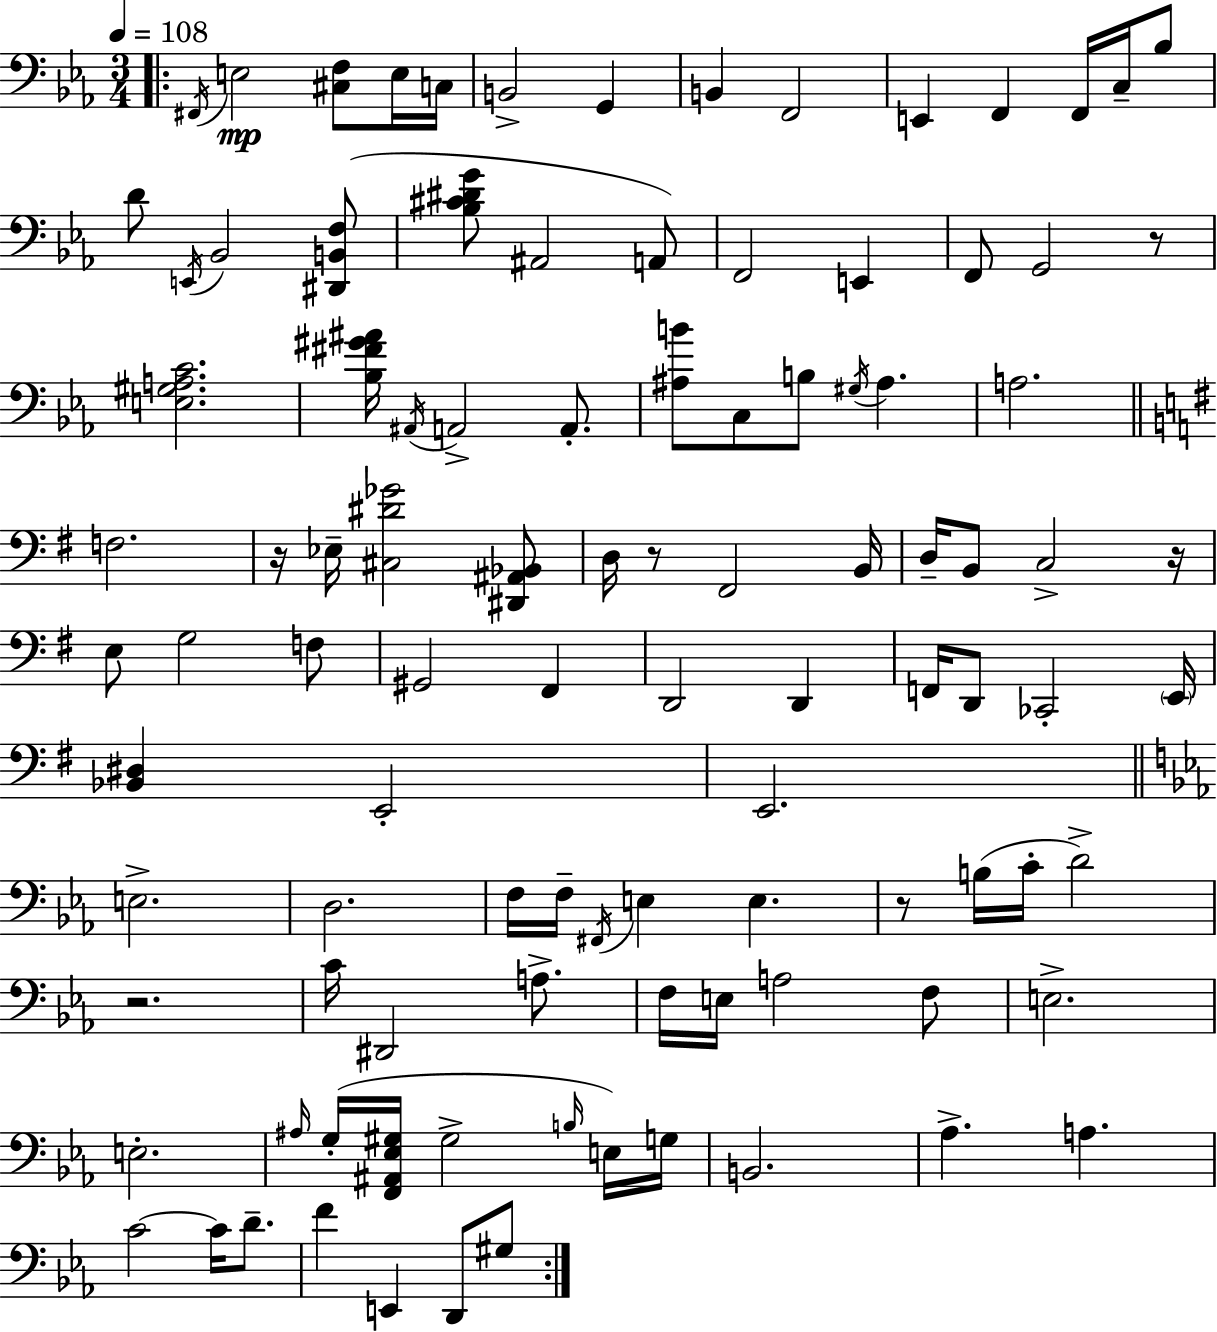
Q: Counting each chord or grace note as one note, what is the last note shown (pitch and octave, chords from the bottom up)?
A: G#3